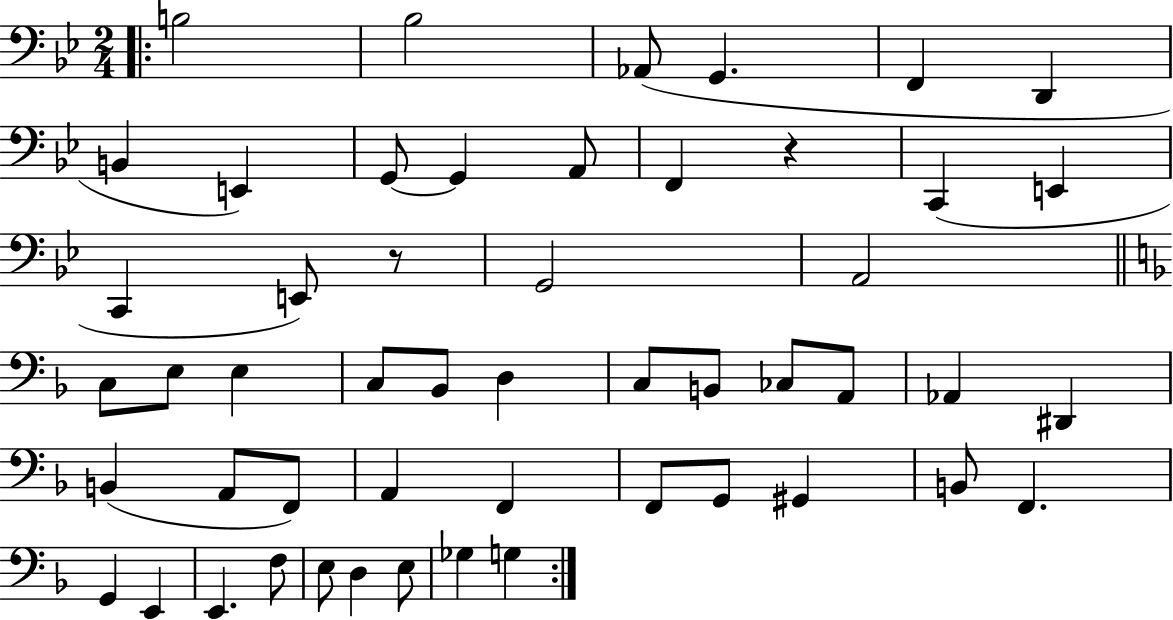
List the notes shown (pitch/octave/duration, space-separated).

B3/h Bb3/h Ab2/e G2/q. F2/q D2/q B2/q E2/q G2/e G2/q A2/e F2/q R/q C2/q E2/q C2/q E2/e R/e G2/h A2/h C3/e E3/e E3/q C3/e Bb2/e D3/q C3/e B2/e Cb3/e A2/e Ab2/q D#2/q B2/q A2/e F2/e A2/q F2/q F2/e G2/e G#2/q B2/e F2/q. G2/q E2/q E2/q. F3/e E3/e D3/q E3/e Gb3/q G3/q